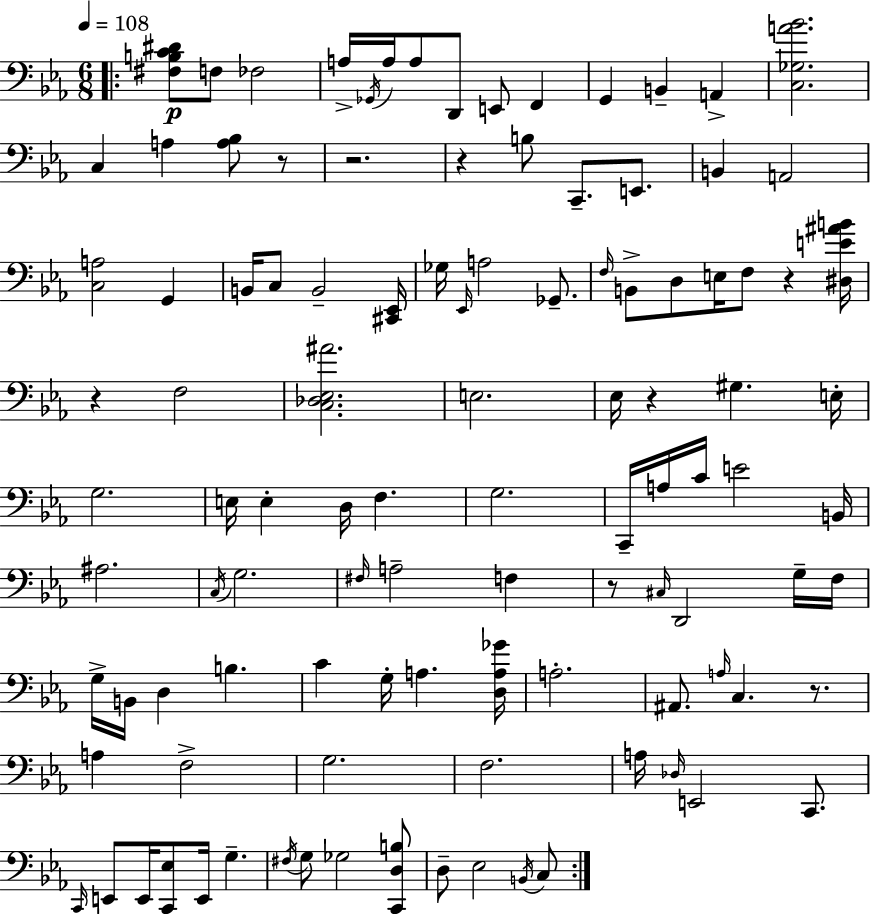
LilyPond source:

{
  \clef bass
  \numericTimeSignature
  \time 6/8
  \key ees \major
  \tempo 4 = 108
  \repeat volta 2 { \bar ".|:" <fis b c' dis'>8\p f8 fes2 | a16-> \acciaccatura { ges,16 } a16 a8 d,8 e,8 f,4 | g,4 b,4-- a,4-> | <c ges a' bes'>2. | \break c4 a4 <a bes>8 r8 | r2. | r4 b8 c,8.-- e,8. | b,4 a,2 | \break <c a>2 g,4 | b,16 c8 b,2-- <cis, ees,>16 | ges16 \grace { ees,16 } a2 ges,8.-- | \grace { f16 } b,8-> d8 e16 f8 r4 <dis e' ais' b'>16 | \break r4 f2 | <c des ees ais'>2. | e2. | ees16 r4 gis4. e16-. | \break g2. | e16 e4-. d16 f4. | g2. | c,16-- a16 c'16 e'2 b,16 | \break ais2. | \acciaccatura { c16 } g2. | \grace { fis16 } a2-- f4 | r8 \grace { cis16 } d,2 g16-- f16 | \break g16-> b,16 d4 b4. | c'4 g16-. a4. <d a ges'>16 | a2.-. | ais,8. \grace { a16 } c4. r8. | \break a4 f2-> | g2. | f2. | a16 \grace { des16 } e,2 c,8. | \break \grace { c,16 } e,8 e,16 <c, ees>8 e,16 g4.-- | \acciaccatura { fis16 } g8 ges2 <c, d b>8 | d8-- ees2 \acciaccatura { b,16 } c8 | }
}